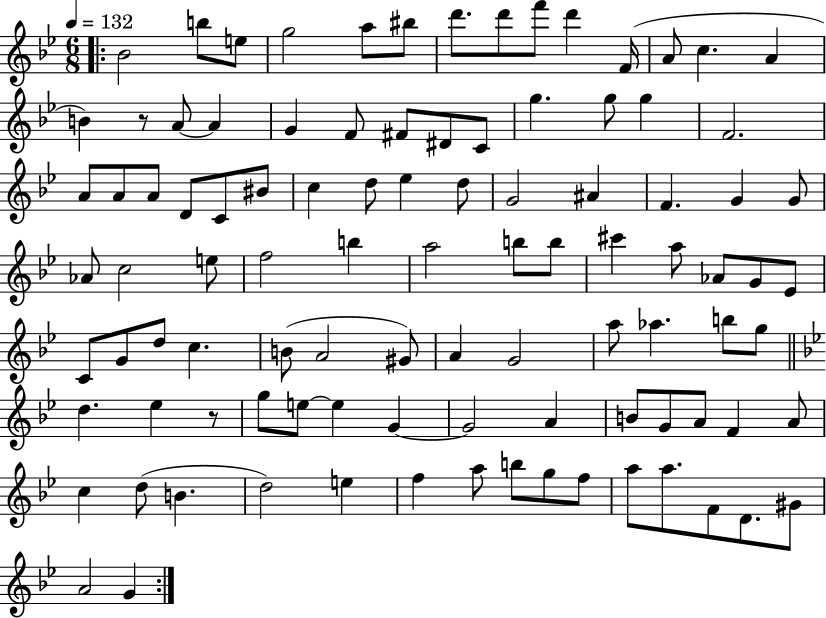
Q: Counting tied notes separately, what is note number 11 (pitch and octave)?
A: F4